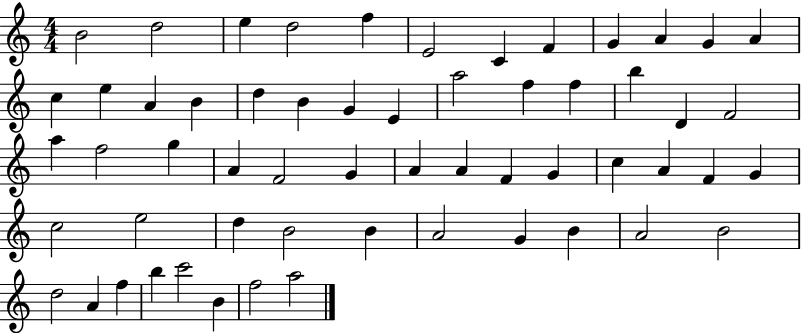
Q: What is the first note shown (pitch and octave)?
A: B4